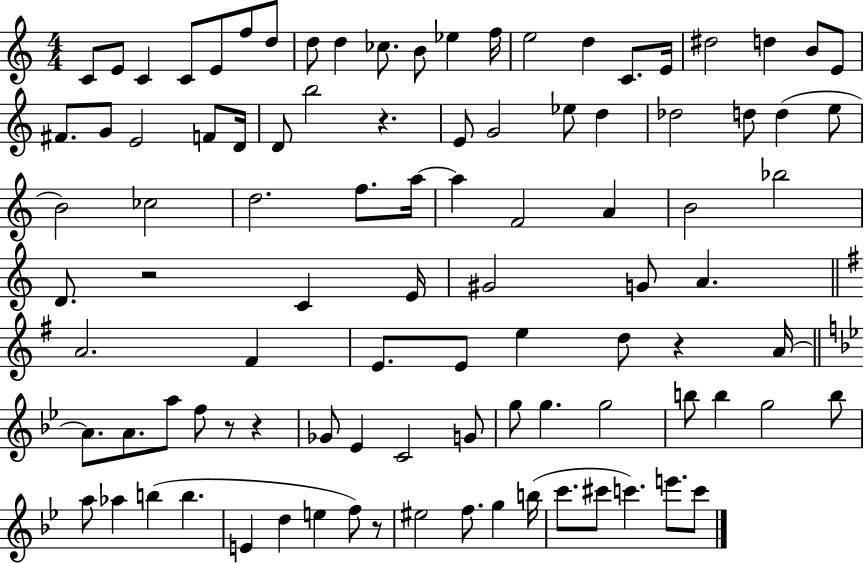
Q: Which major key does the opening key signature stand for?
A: C major